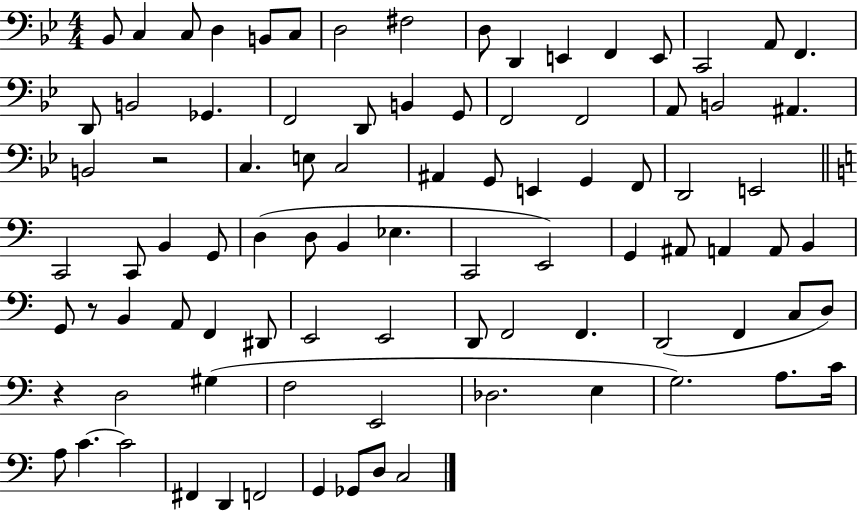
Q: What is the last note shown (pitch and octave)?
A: C3